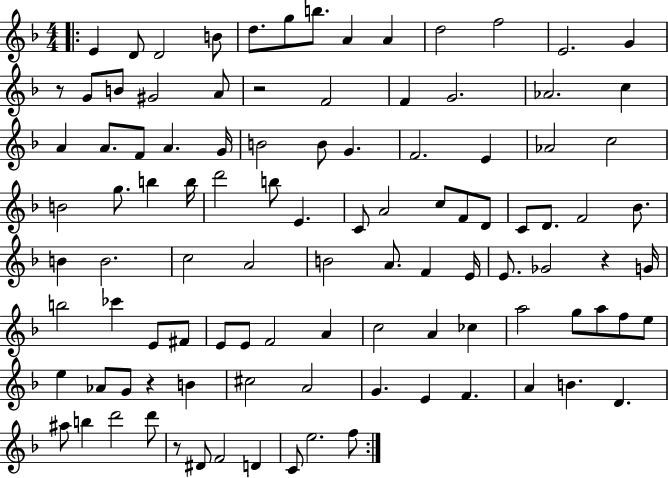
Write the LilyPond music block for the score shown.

{
  \clef treble
  \numericTimeSignature
  \time 4/4
  \key f \major
  \repeat volta 2 { \bar ".|:" e'4 d'8 d'2 b'8 | d''8. g''8 b''8. a'4 a'4 | d''2 f''2 | e'2. g'4 | \break r8 g'8 b'8 gis'2 a'8 | r2 f'2 | f'4 g'2. | aes'2. c''4 | \break a'4 a'8. f'8 a'4. g'16 | b'2 b'8 g'4. | f'2. e'4 | aes'2 c''2 | \break b'2 g''8. b''4 b''16 | d'''2 b''8 e'4. | c'8 a'2 c''8 f'8 d'8 | c'8 d'8. f'2 bes'8. | \break b'4 b'2. | c''2 a'2 | b'2 a'8. f'4 e'16 | e'8. ges'2 r4 g'16 | \break b''2 ces'''4 e'8 fis'8 | e'8 e'8 f'2 a'4 | c''2 a'4 ces''4 | a''2 g''8 a''8 f''8 e''8 | \break e''4 aes'8 g'8 r4 b'4 | cis''2 a'2 | g'4. e'4 f'4. | a'4 b'4. d'4. | \break ais''8 b''4 d'''2 d'''8 | r8 dis'8 f'2 d'4 | c'8 e''2. f''8 | }
}